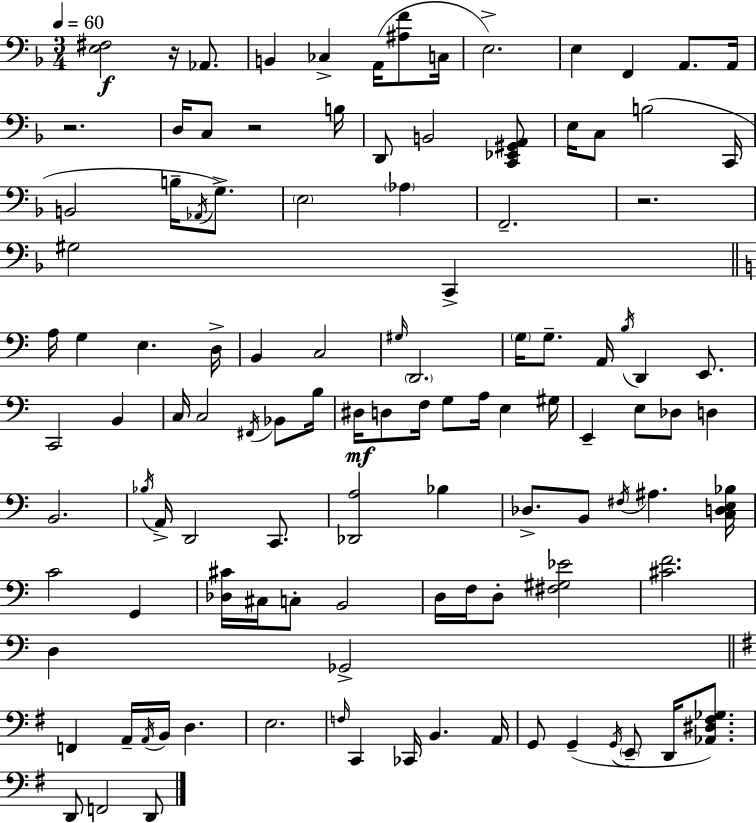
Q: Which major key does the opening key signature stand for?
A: F major